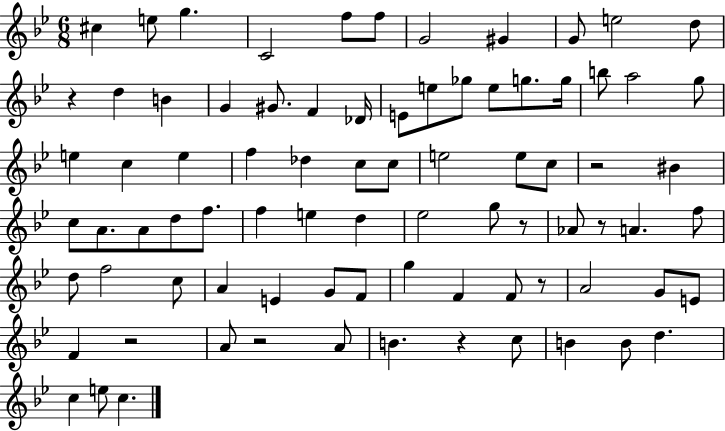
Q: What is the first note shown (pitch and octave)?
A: C#5